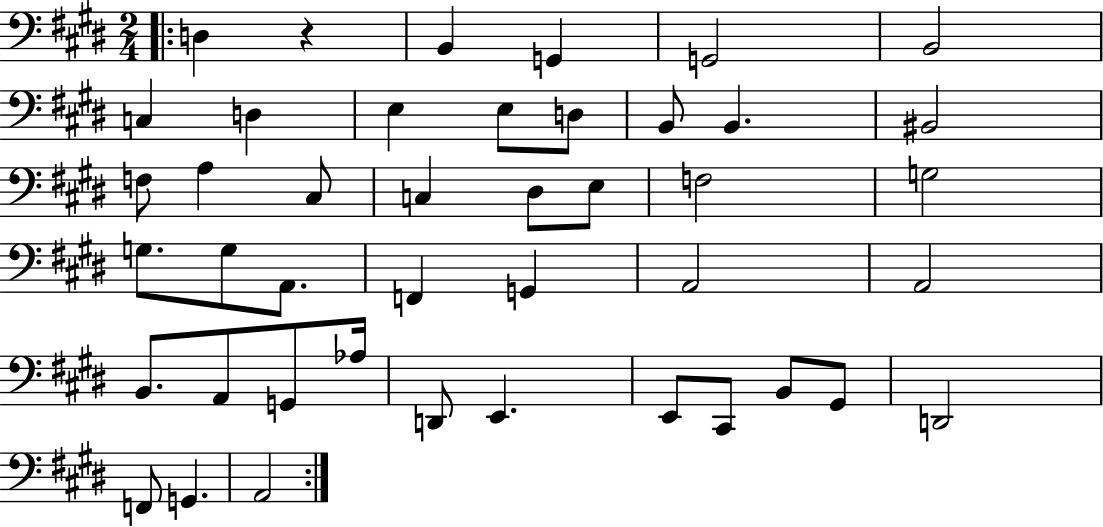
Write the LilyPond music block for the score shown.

{
  \clef bass
  \numericTimeSignature
  \time 2/4
  \key e \major
  \repeat volta 2 { \bar ".|:" d4 r4 | b,4 g,4 | g,2 | b,2 | \break c4 d4 | e4 e8 d8 | b,8 b,4. | bis,2 | \break f8 a4 cis8 | c4 dis8 e8 | f2 | g2 | \break g8. g8 a,8. | f,4 g,4 | a,2 | a,2 | \break b,8. a,8 g,8 aes16 | d,8 e,4. | e,8 cis,8 b,8 gis,8 | d,2 | \break f,8 g,4. | a,2 | }
}